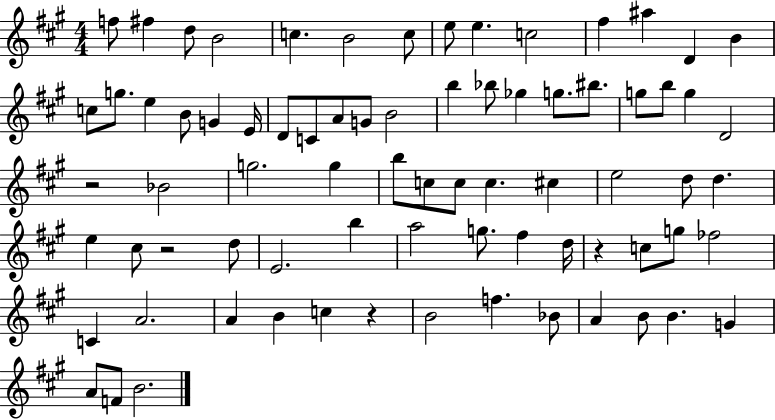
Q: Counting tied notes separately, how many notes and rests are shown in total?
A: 76